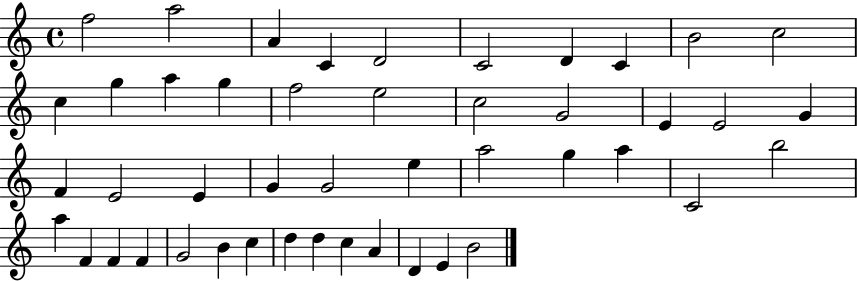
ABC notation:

X:1
T:
M:C
L:1/8
K:C
f4 a4 | A2 C2 D4 | C4 D2 C2 | B4 c4 |
c2 g2 a2 g2 | f4 e4 | c4 G4 | E2 E4 G2 |
F2 E4 E2 | G2 G4 e2 | a4 g2 a2 | C4 b4 |
a2 F2 F2 F2 | G4 B2 c2 | d2 d2 c2 A2 | D2 E2 B4 |]